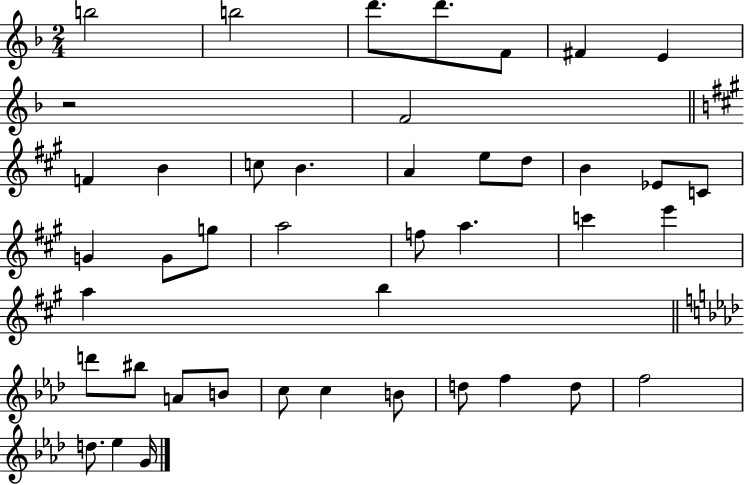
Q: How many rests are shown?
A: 1